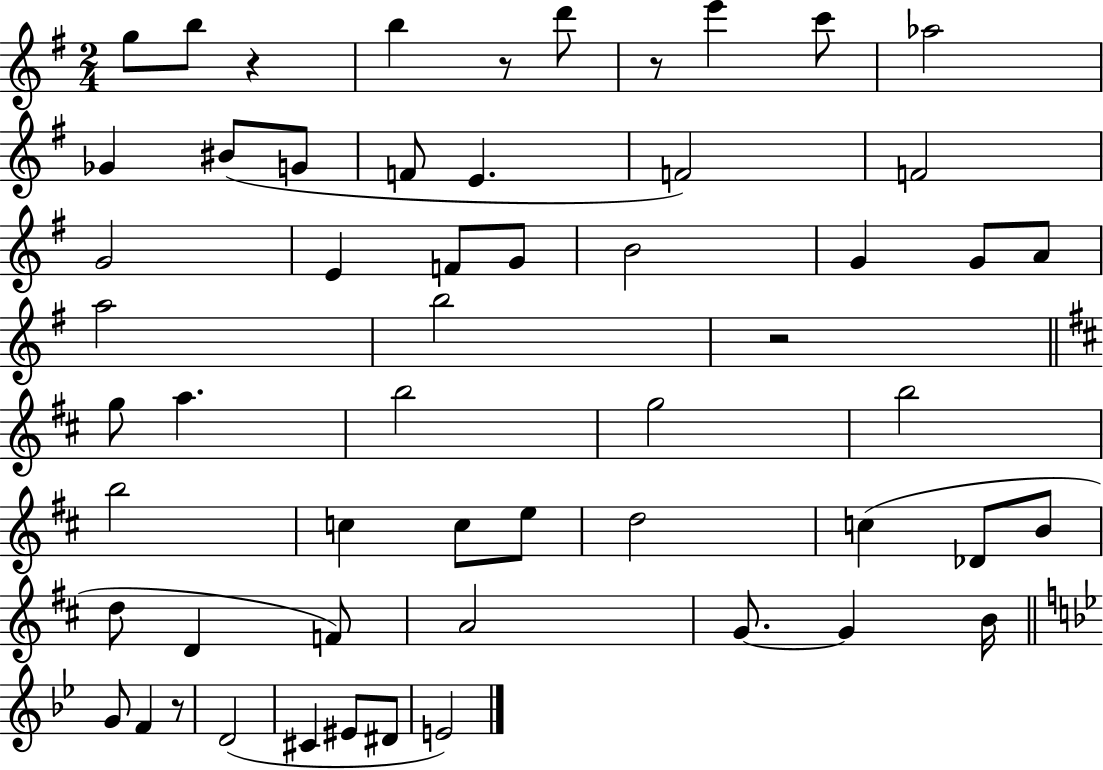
{
  \clef treble
  \numericTimeSignature
  \time 2/4
  \key g \major
  g''8 b''8 r4 | b''4 r8 d'''8 | r8 e'''4 c'''8 | aes''2 | \break ges'4 bis'8( g'8 | f'8 e'4. | f'2) | f'2 | \break g'2 | e'4 f'8 g'8 | b'2 | g'4 g'8 a'8 | \break a''2 | b''2 | r2 | \bar "||" \break \key d \major g''8 a''4. | b''2 | g''2 | b''2 | \break b''2 | c''4 c''8 e''8 | d''2 | c''4( des'8 b'8 | \break d''8 d'4 f'8) | a'2 | g'8.~ g'4 b'16 | \bar "||" \break \key g \minor g'8 f'4 r8 | d'2( | cis'4 eis'8 dis'8 | e'2) | \break \bar "|."
}